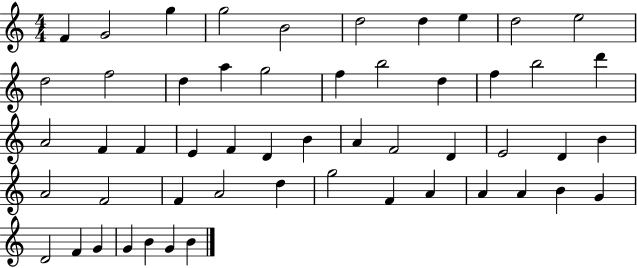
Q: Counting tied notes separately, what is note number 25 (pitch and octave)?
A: E4